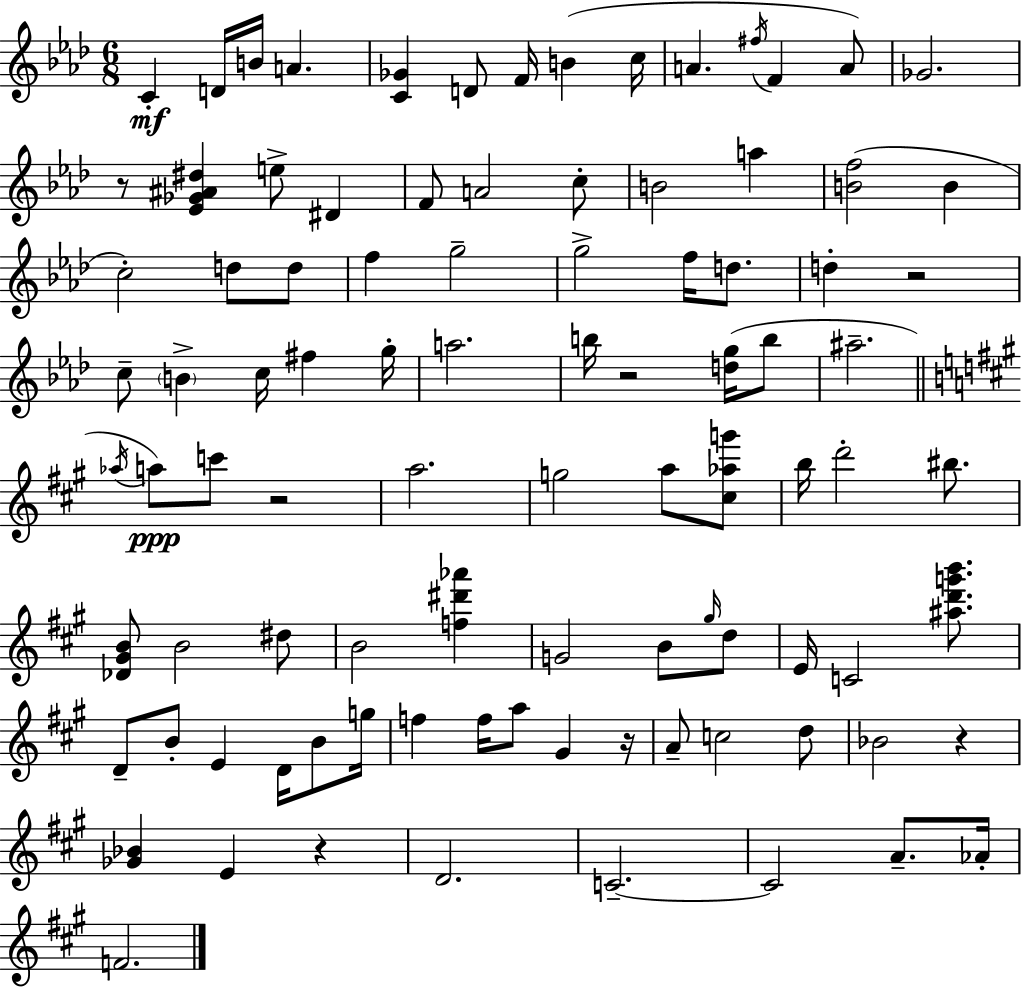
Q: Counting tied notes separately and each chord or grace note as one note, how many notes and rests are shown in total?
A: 94